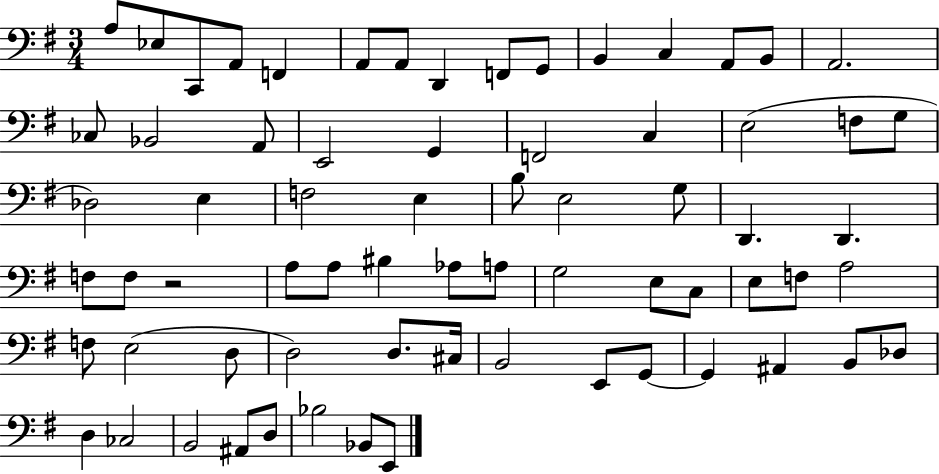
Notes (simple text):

A3/e Eb3/e C2/e A2/e F2/q A2/e A2/e D2/q F2/e G2/e B2/q C3/q A2/e B2/e A2/h. Cb3/e Bb2/h A2/e E2/h G2/q F2/h C3/q E3/h F3/e G3/e Db3/h E3/q F3/h E3/q B3/e E3/h G3/e D2/q. D2/q. F3/e F3/e R/h A3/e A3/e B#3/q Ab3/e A3/e G3/h E3/e C3/e E3/e F3/e A3/h F3/e E3/h D3/e D3/h D3/e. C#3/s B2/h E2/e G2/e G2/q A#2/q B2/e Db3/e D3/q Cb3/h B2/h A#2/e D3/e Bb3/h Bb2/e E2/e